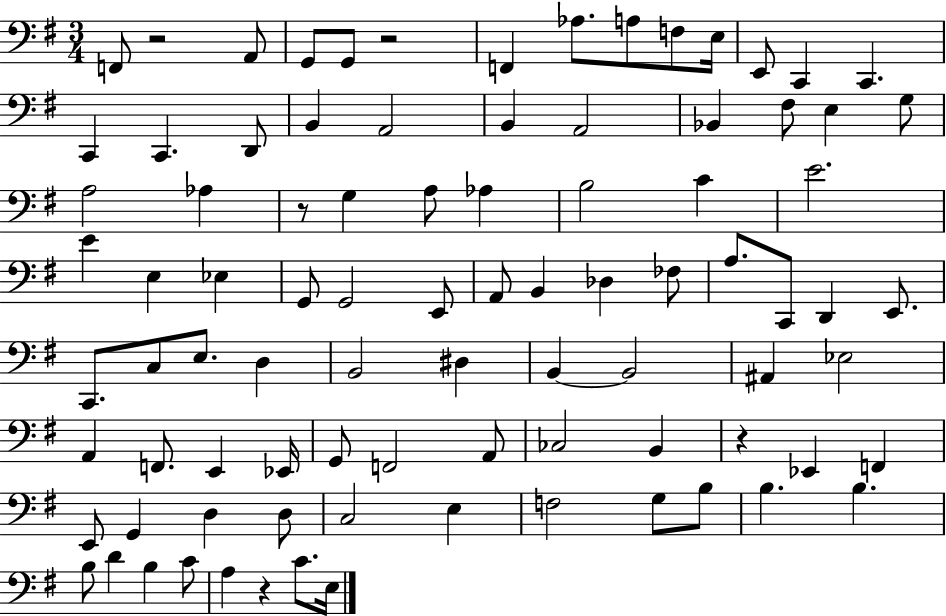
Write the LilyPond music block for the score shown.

{
  \clef bass
  \numericTimeSignature
  \time 3/4
  \key g \major
  f,8 r2 a,8 | g,8 g,8 r2 | f,4 aes8. a8 f8 e16 | e,8 c,4 c,4. | \break c,4 c,4. d,8 | b,4 a,2 | b,4 a,2 | bes,4 fis8 e4 g8 | \break a2 aes4 | r8 g4 a8 aes4 | b2 c'4 | e'2. | \break e'4 e4 ees4 | g,8 g,2 e,8 | a,8 b,4 des4 fes8 | a8. c,8 d,4 e,8. | \break c,8. c8 e8. d4 | b,2 dis4 | b,4~ b,2 | ais,4 ees2 | \break a,4 f,8. e,4 ees,16 | g,8 f,2 a,8 | ces2 b,4 | r4 ees,4 f,4 | \break e,8 g,4 d4 d8 | c2 e4 | f2 g8 b8 | b4. b4. | \break b8 d'4 b4 c'8 | a4 r4 c'8. e16 | \bar "|."
}